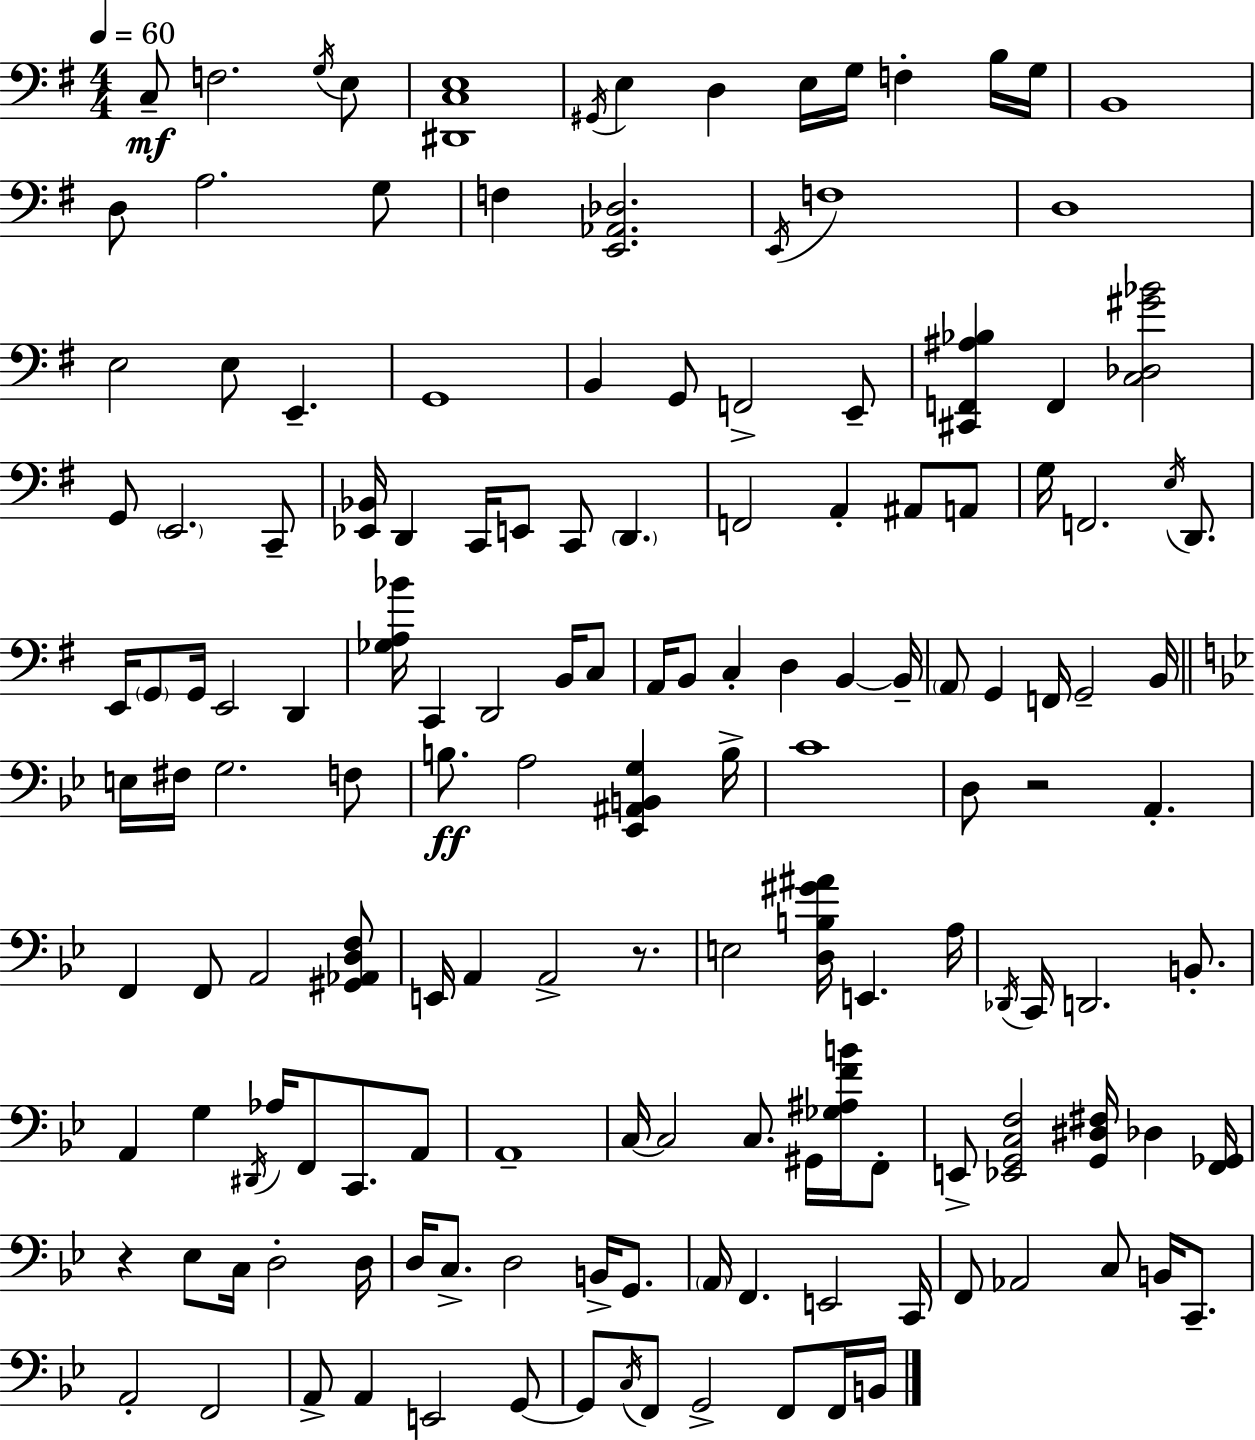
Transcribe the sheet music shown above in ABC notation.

X:1
T:
M:4/4
L:1/8
Q:1/4=60
K:G clef=bass
!mf!!tenuto!C, =F,6 {/G,/2} E, | [^D,,C,E,]8 | {/^G,,/2} E,2 D,2 E,/2 =G,/2 .=F,2 B,/2 =G,/2 | B,,8 |
D, A,6 G, | =F,2 [E,,_A,,_D,]6 | {/E,,/2} =F,8 | D,8 |
E,4 E, !tenuto!E,,3 | G,,8 | B,,2 G,, !accent!=F,,4 !tenuto!E,, | [^C,,=F,,^A,_B,]2 =F,,2 [=C,_D,^G_B]4 |
G,, E,,6 !tenuto!C,, | [_E,,_B,,]/2 D,,2 C,,/2 =E,, C,, D,,3 | =F,,4 .A,,2 ^A,, =A,, | G,/2 =F,,6 {/E,/2} D,,3/2 |
E,,/2 G,, G,,/2 E,,4 D,,2 | [_G,A,_B]/2 C,,2 D,,4 =B,,/2 C, | A,,/2 B,, .C,2 D,2 B,,2- !tenuto!B,,/2 | A,, G,,2 =F,,/2 !tenuto!G,,4 B,,/2 ||
K:Bb clef=bass
=E,/2 ^F,/2 G,6 =F, | !ff!=B,3/2 A,4 [E,,^A,,=B,,G,]2 !accent!=B,/2 | C8 | D, z4 .A,,3 |
F,,2 F,, A,,4 [^G,,_A,,D,F,] | =E,,/2 A,,2 !accent!A,,4 z3/2 | =E,4 [D,=B,^G^A]/2 =E,,3 =A,/2 | {/_D,,/2} C,,/2 =D,,6 .=B,,3/2 |
A,,2 G,2 {/^D,,/2} _A,/2 F,, C,,3/2 =A,, | !tenuto!A,,8 | C,/2- C,4 C,3/2 ^G,,/2 [_G,^A,F=B]/2 .F,, | !accent!=E,, [_E,,G,,C,F,]4 [G,,^D,^F,]/2 _D,2 [=F,,_G,,]/2 |
z2 E, C,/2 .D,4 D,/2 | D,/2 !accent!C,3/2 D,4 !accent!=B,,/2 G,,3/2 | A,,/2 F,,3 =E,,4 C,,/2 | F,, _A,,4 C, =B,,/2 !tenuto!C,,3/2 |
.A,,4 F,,4 | !accent!A,, A,,2 =E,,4 G,,- | G,, {/C,/2} F,, !accent!G,,4 F,, F,,/2 =B,,/2 |]